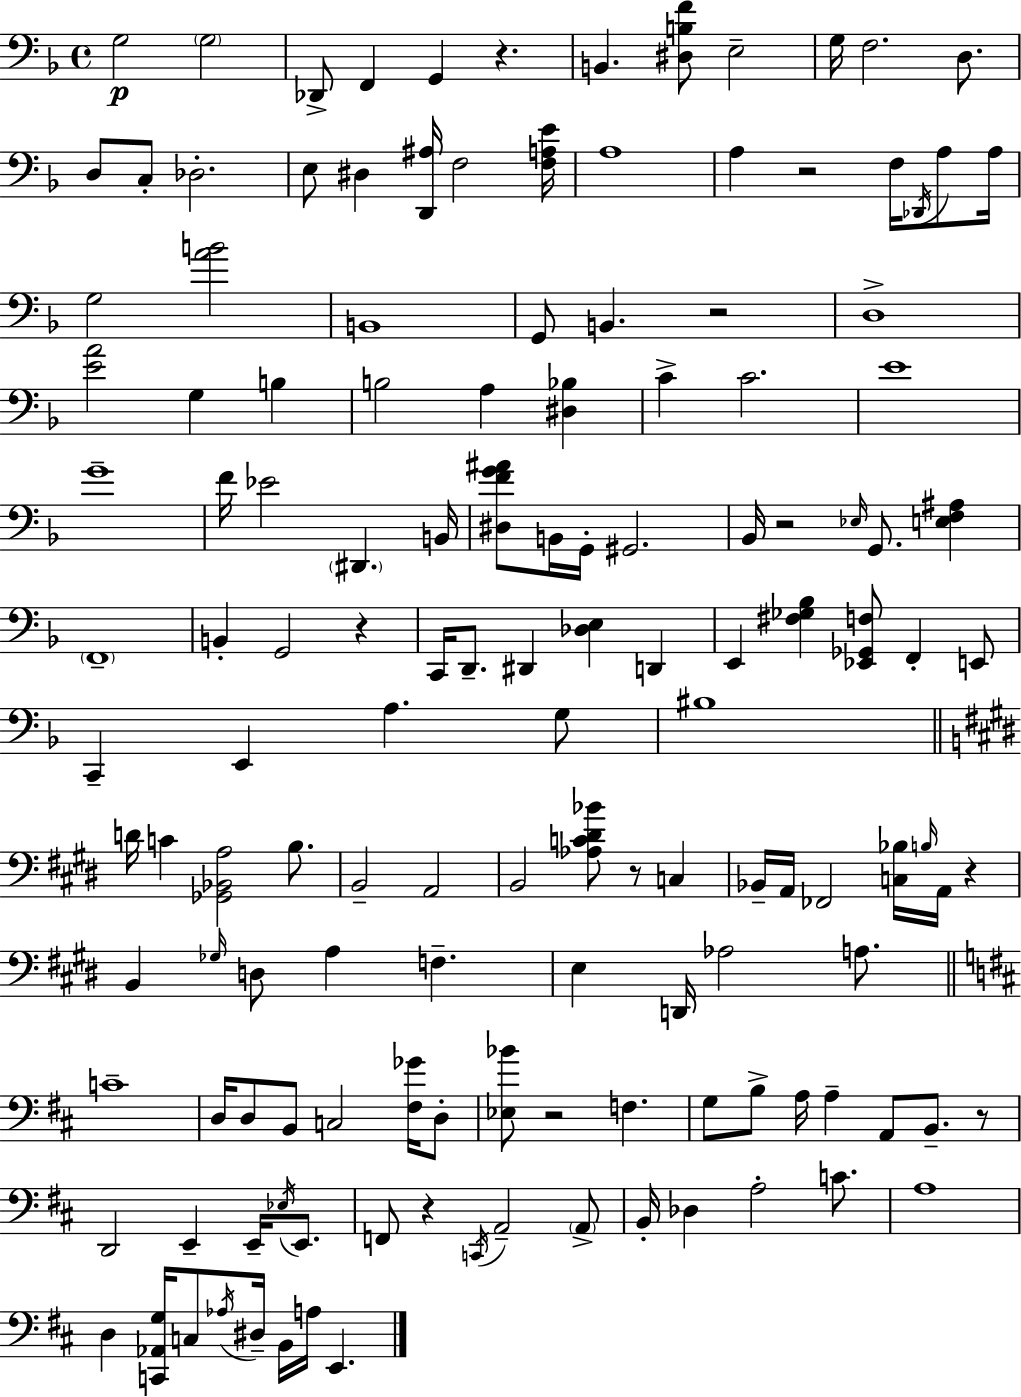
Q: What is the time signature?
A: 4/4